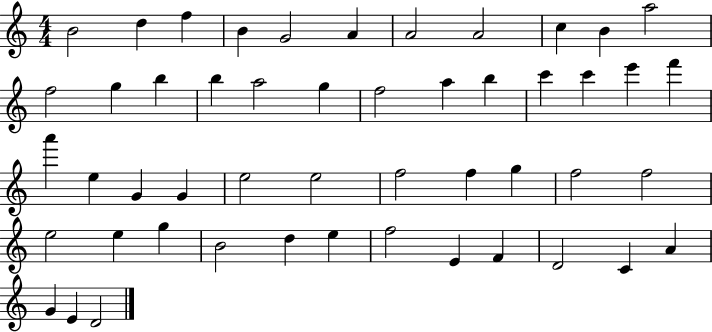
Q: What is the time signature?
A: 4/4